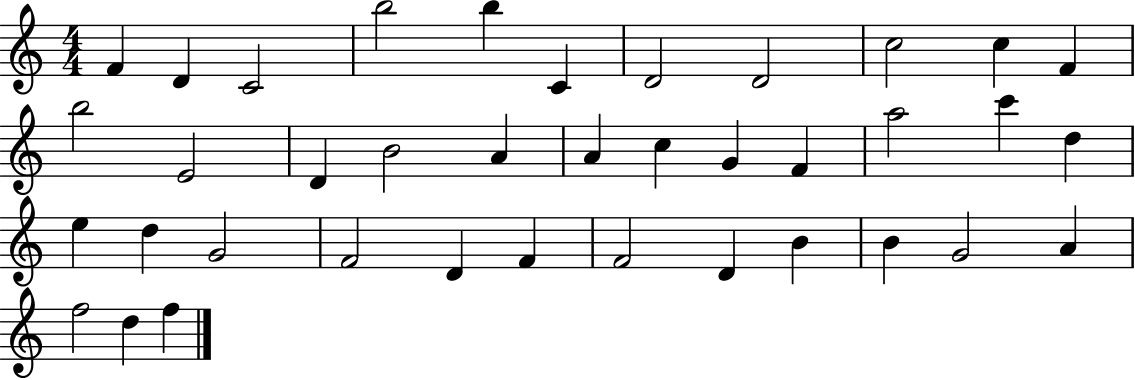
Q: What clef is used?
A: treble